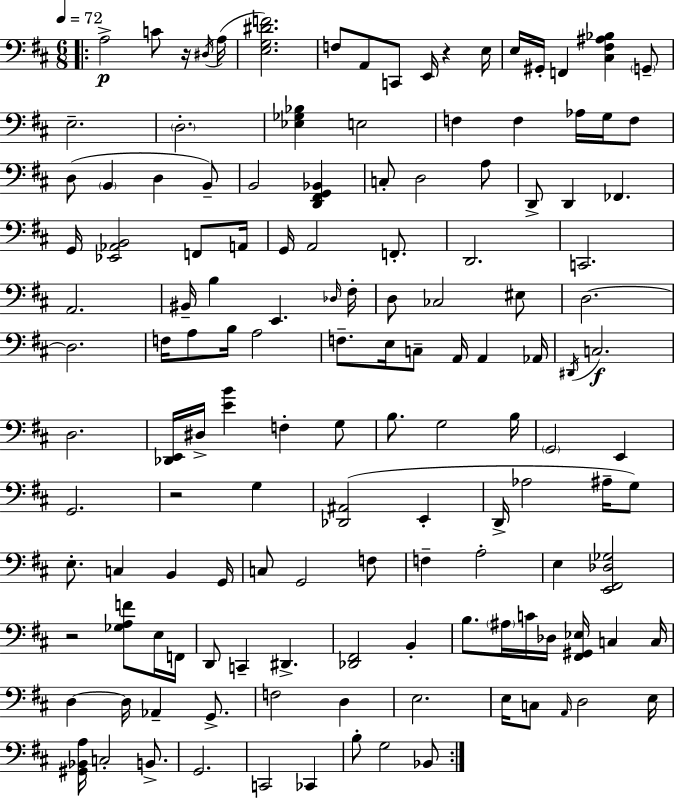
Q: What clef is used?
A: bass